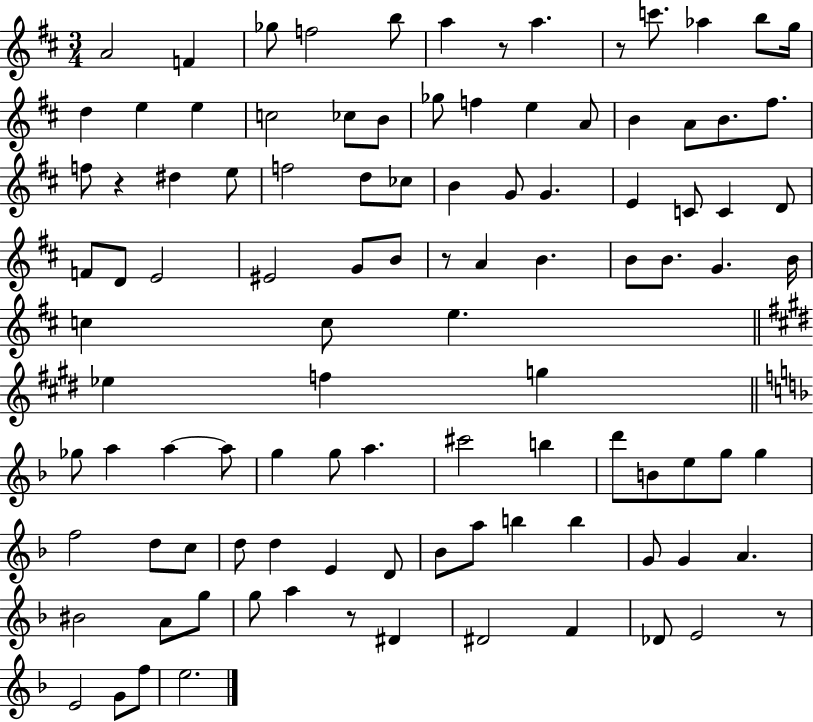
X:1
T:
M:3/4
L:1/8
K:D
A4 =F2 | _g =f4 b | a2 z a3 | z =c'3/2 _a2 b g/2 |
d2 e2 e2 | =c4 _c B | _g =f2 e2 A | B2 A B3/2 f3/2 |
=f z2 ^d2 e | =f4 d _c | B2 G G3 | E2 =C =C2 D |
=F D E4 | ^E4 G B | z A2 B3 | B B3/2 G3 B/2 |
=c2 =c e3 ||
K:E
_e2 =f2 =g2 ||
K:F
_g a2 a2- a | g2 g a3 | ^c'4 =b2 | d' =B e g g2 |
f4 d c | d d2 E2 D | B a =b2 =b2 | G G2 A3 |
^B4 A g | g a2 z ^D2 | ^D4 F2 | _D E4 z |
E4 G f | e6 |]